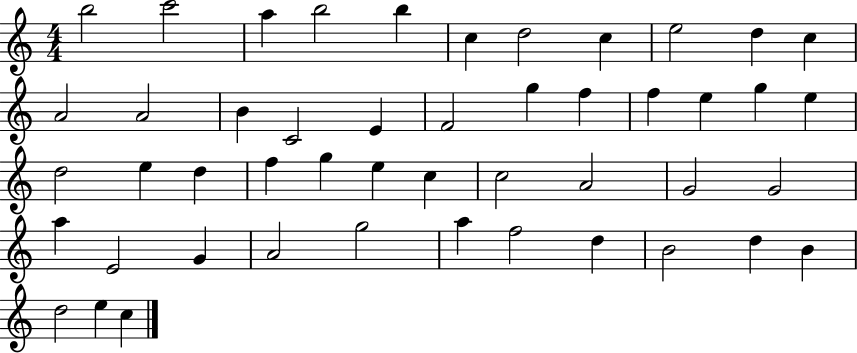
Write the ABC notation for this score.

X:1
T:
M:4/4
L:1/8
K:C
b4 c'4 | a2 b4 b2 | c2 d4 c2 | e4 d2 c2 |
A4 A4 | B2 C4 E2 | F4 g2 f2 | f2 e2 g2 e2 |
d4 e2 d2 | f2 g2 e2 c2 | c4 A4 | G4 G4 |
a2 E4 G2 | A4 g4 | a2 f4 d2 | B4 d2 B2 |
d4 e2 c2 |]